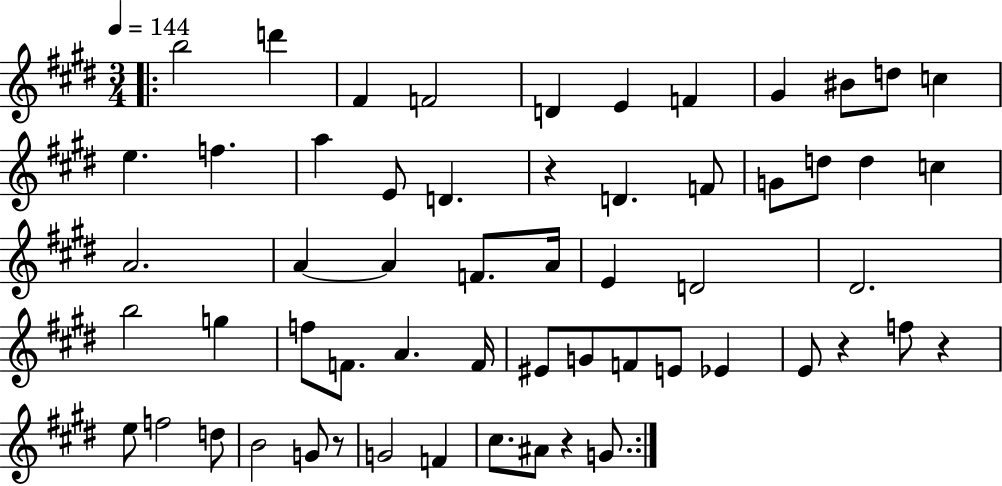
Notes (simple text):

B5/h D6/q F#4/q F4/h D4/q E4/q F4/q G#4/q B#4/e D5/e C5/q E5/q. F5/q. A5/q E4/e D4/q. R/q D4/q. F4/e G4/e D5/e D5/q C5/q A4/h. A4/q A4/q F4/e. A4/s E4/q D4/h D#4/h. B5/h G5/q F5/e F4/e. A4/q. F4/s E#4/e G4/e F4/e E4/e Eb4/q E4/e R/q F5/e R/q E5/e F5/h D5/e B4/h G4/e R/e G4/h F4/q C#5/e. A#4/e R/q G4/e.